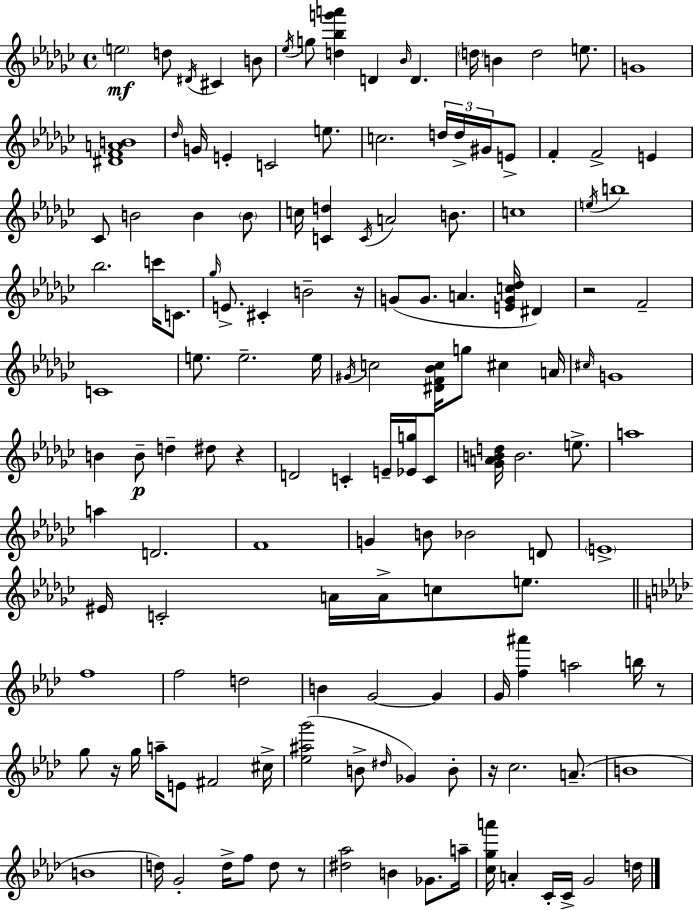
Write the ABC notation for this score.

X:1
T:
M:C
L:1/8
K:Ebm
!mf!=e4 =d {/^D/2} ^C2 =B | {/e/2} =g [=db=g'=a']2 =D2 {B/2} =D3 | =d/2 =B2 =d4 =e3/2 | =G8 |
[^DF=A=B]8 | {d/2} =G/2 .=E2 =C4 =e3/2 | =c6 (3=d/2 !accent!=d/2 ^G/2 !accent!=E | .F2 !accent!F4 =E2 |
C =B4 =B2 =B | =c/2 [=C=d]2 {/=C/2} =A4 =B3/2 | =c8 | {/=e/2} =b8 |
b6 =c'/2 =C3/2 | {g/2} !accent!=E3/2 .^C2 !tenuto!=B4 z/2 | (=G =G3/2 =A3 [=E=G=cd]/2 ^D2) | z4 !tenuto!F4 |
=C8 | =e3/2 !tenuto!=e6 =e/2 | {/^G/2} =c4 [^DFB=c]/2 =g ^c2 =A/2 | {^c/2} =G8 |
=B2 !p!!tenuto!=B !tenuto!=d2 ^d z2 | =D4 .=C2 !tenuto!=E/2 [_E=g]/2 =C | [G=A=B=d]/2 =B6 !accent!=e3/2 | =a8 |
=a2 =D6 | F8 | =G2 =B _B4 =D | !accent!=E8 |
^E/2 .=C4 =A/2 !accent!=A/2 =c =e3/2 ||
K:Ab
f8 | f4 =d4 | =B2 G4- G2 | G/2 [f^a']2 =a4 =b/2 z |
g z/2 g/2 !tenuto!=a/2 =E ^F4 !accent!^c/2 | ([e^ag']4 !accent!=B {^d/2} _G2) .=B | z/2 c6 (!tenuto!=A3/2 | =B8 |
=B8 | =d/2) .G4 !accent!=d/2 f =d z | [^da]4 =B2 _G3/2 !tenuto!=a/2 | [cg=a']/2 .=A2 .C/2 !accent!C/2 G4 =d/2 |]